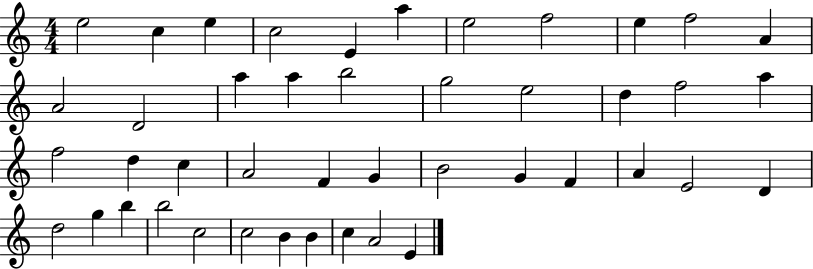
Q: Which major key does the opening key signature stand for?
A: C major